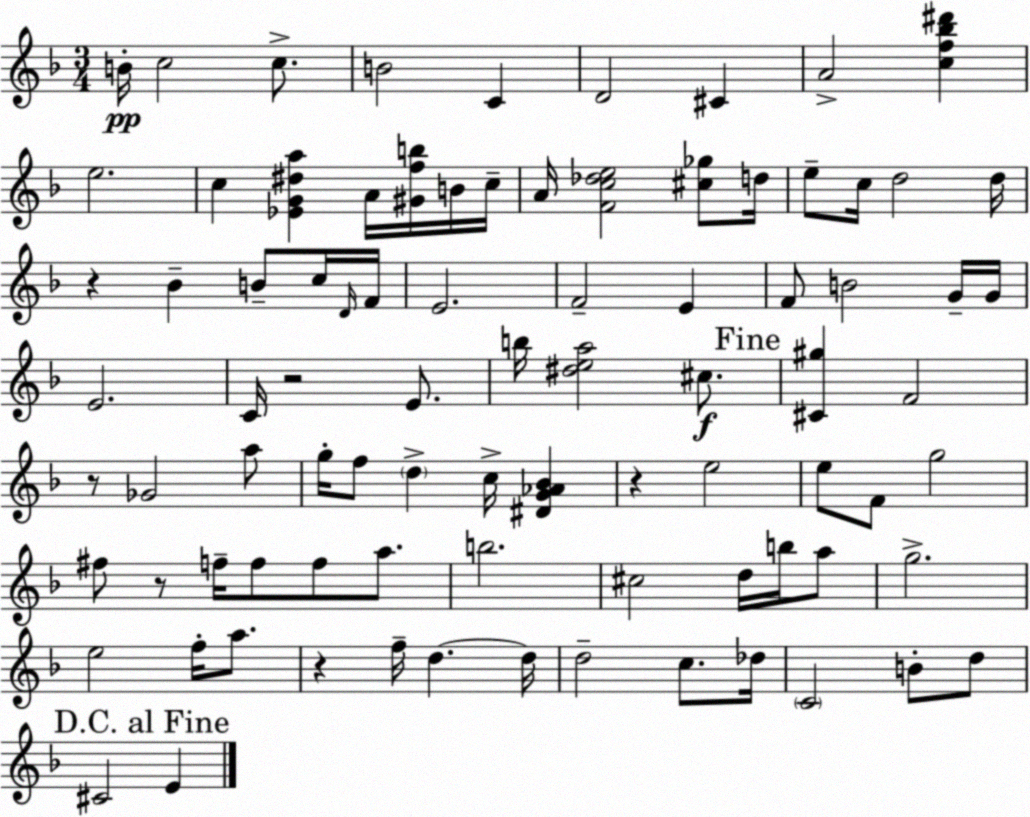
X:1
T:
M:3/4
L:1/8
K:Dm
!pp!.=B/2 c4 !accent!c3/2 | =B4 C2 | D4 ^C2 | !accent!A4 [cfb^d']2 |
e6 | c2 [_EG^da]2 A/2 [^Gf=b]/2 =B/2 !tenuto!c/2 | A/2 [Fc_de]4 [^c_g] =d/2 | !tenuto!e c/2 d4 d/2 |
z2 !tenuto!B2 !tenuto!=B c/2 {D/2} F/2 | E6 | !tenuto!F4 E2 | F =B4 !tenuto!G/2 G/2 |
E6 | C/2 z4 E3/2 | =b/2 [^dea]4 !f!^c3/2 "^Fine"| [^C^g]2 F4 |
z _G4 a | .g/2 f !accent!d2 !accent!c/2 [^DG_AB]2 | z2 e4 | e F g4 |
^f z !tenuto!=f/2 =f =f a3/2 | =b6 | ^c4 d/2 =b/2 a | !accent!g6 |
e4 .f/2 a3/2 | z2 !tenuto!f/2 d3- d/2 | !tenuto!d4 c3/2 _d/2 | C4 .=B d |
^C4 E2 "^D.C. al Fine"|]